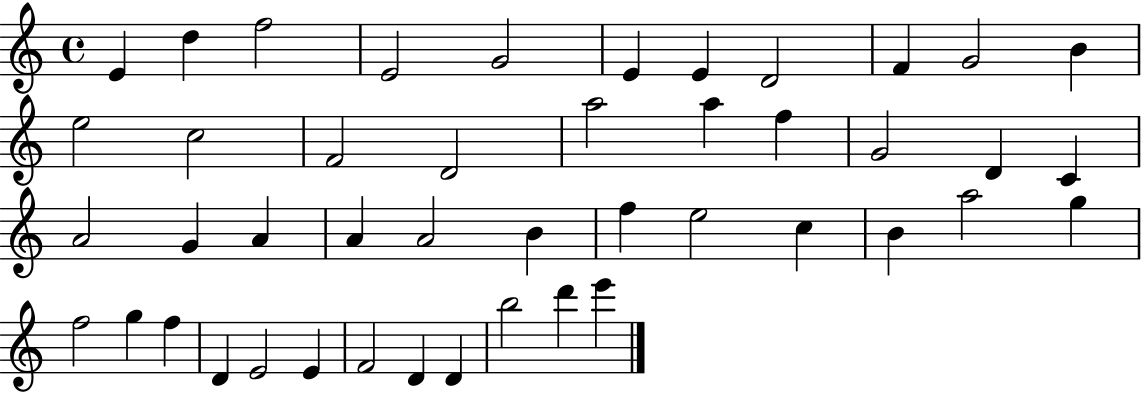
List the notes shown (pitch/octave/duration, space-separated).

E4/q D5/q F5/h E4/h G4/h E4/q E4/q D4/h F4/q G4/h B4/q E5/h C5/h F4/h D4/h A5/h A5/q F5/q G4/h D4/q C4/q A4/h G4/q A4/q A4/q A4/h B4/q F5/q E5/h C5/q B4/q A5/h G5/q F5/h G5/q F5/q D4/q E4/h E4/q F4/h D4/q D4/q B5/h D6/q E6/q